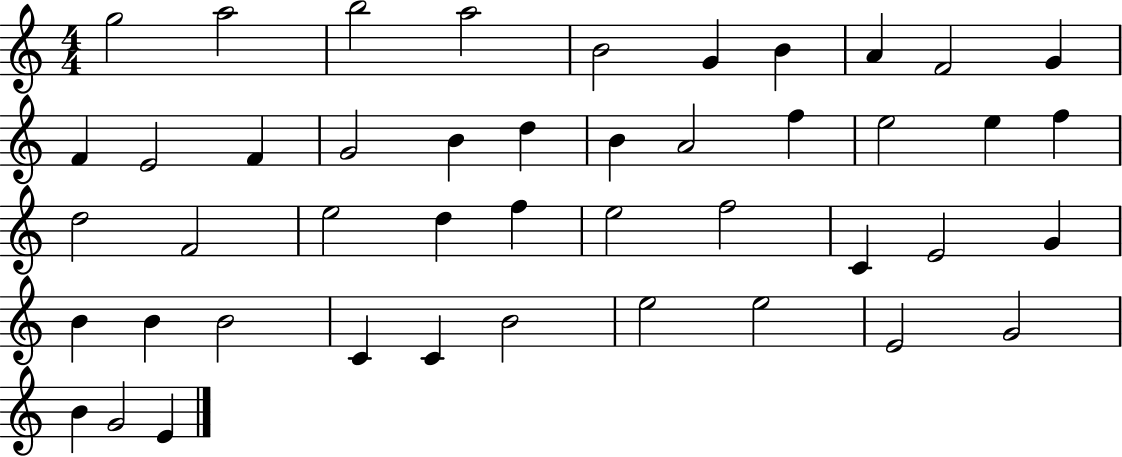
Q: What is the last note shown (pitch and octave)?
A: E4